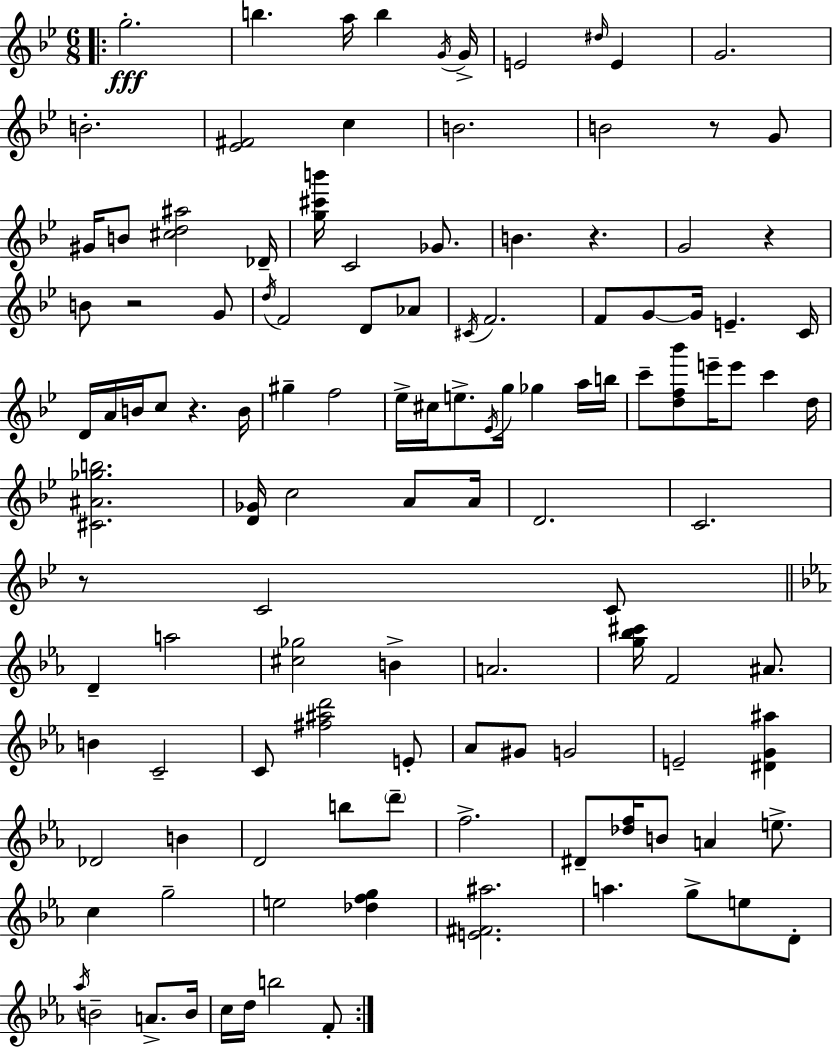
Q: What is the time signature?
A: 6/8